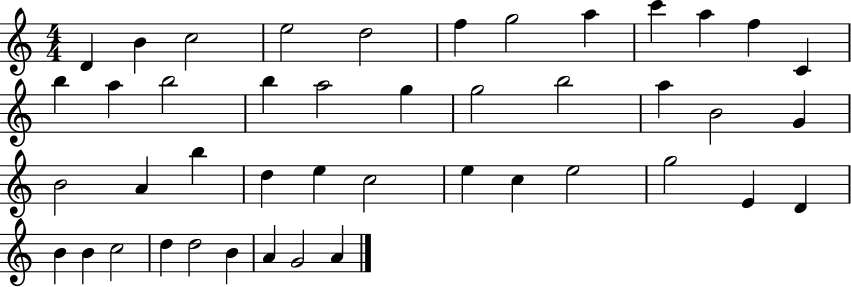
X:1
T:
M:4/4
L:1/8
K:C
D2 B2 c4 | e4 d4 | f2 g4 a2 | c'2 a2 f2 C2 |
b2 a2 b4 | b2 a4 g2 | g4 b4 | a2 B4 G2 |
B4 A2 b2 | d2 e2 c4 | e2 c2 e4 | g4 E2 D2 |
B2 B2 c4 | d2 d4 B2 | A2 G4 A2 |]